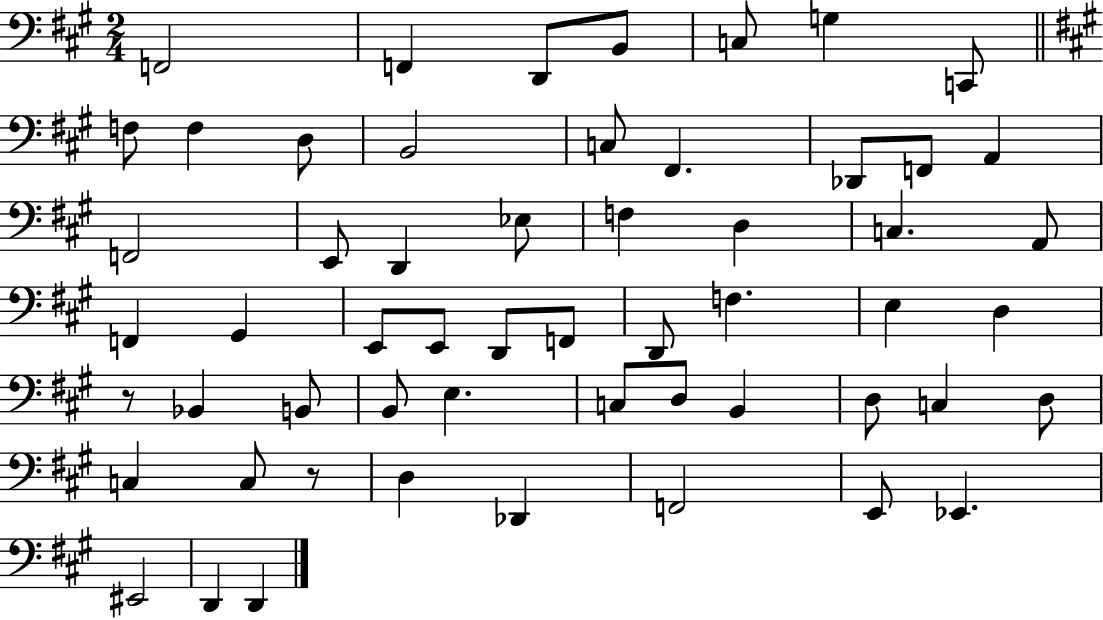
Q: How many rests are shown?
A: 2